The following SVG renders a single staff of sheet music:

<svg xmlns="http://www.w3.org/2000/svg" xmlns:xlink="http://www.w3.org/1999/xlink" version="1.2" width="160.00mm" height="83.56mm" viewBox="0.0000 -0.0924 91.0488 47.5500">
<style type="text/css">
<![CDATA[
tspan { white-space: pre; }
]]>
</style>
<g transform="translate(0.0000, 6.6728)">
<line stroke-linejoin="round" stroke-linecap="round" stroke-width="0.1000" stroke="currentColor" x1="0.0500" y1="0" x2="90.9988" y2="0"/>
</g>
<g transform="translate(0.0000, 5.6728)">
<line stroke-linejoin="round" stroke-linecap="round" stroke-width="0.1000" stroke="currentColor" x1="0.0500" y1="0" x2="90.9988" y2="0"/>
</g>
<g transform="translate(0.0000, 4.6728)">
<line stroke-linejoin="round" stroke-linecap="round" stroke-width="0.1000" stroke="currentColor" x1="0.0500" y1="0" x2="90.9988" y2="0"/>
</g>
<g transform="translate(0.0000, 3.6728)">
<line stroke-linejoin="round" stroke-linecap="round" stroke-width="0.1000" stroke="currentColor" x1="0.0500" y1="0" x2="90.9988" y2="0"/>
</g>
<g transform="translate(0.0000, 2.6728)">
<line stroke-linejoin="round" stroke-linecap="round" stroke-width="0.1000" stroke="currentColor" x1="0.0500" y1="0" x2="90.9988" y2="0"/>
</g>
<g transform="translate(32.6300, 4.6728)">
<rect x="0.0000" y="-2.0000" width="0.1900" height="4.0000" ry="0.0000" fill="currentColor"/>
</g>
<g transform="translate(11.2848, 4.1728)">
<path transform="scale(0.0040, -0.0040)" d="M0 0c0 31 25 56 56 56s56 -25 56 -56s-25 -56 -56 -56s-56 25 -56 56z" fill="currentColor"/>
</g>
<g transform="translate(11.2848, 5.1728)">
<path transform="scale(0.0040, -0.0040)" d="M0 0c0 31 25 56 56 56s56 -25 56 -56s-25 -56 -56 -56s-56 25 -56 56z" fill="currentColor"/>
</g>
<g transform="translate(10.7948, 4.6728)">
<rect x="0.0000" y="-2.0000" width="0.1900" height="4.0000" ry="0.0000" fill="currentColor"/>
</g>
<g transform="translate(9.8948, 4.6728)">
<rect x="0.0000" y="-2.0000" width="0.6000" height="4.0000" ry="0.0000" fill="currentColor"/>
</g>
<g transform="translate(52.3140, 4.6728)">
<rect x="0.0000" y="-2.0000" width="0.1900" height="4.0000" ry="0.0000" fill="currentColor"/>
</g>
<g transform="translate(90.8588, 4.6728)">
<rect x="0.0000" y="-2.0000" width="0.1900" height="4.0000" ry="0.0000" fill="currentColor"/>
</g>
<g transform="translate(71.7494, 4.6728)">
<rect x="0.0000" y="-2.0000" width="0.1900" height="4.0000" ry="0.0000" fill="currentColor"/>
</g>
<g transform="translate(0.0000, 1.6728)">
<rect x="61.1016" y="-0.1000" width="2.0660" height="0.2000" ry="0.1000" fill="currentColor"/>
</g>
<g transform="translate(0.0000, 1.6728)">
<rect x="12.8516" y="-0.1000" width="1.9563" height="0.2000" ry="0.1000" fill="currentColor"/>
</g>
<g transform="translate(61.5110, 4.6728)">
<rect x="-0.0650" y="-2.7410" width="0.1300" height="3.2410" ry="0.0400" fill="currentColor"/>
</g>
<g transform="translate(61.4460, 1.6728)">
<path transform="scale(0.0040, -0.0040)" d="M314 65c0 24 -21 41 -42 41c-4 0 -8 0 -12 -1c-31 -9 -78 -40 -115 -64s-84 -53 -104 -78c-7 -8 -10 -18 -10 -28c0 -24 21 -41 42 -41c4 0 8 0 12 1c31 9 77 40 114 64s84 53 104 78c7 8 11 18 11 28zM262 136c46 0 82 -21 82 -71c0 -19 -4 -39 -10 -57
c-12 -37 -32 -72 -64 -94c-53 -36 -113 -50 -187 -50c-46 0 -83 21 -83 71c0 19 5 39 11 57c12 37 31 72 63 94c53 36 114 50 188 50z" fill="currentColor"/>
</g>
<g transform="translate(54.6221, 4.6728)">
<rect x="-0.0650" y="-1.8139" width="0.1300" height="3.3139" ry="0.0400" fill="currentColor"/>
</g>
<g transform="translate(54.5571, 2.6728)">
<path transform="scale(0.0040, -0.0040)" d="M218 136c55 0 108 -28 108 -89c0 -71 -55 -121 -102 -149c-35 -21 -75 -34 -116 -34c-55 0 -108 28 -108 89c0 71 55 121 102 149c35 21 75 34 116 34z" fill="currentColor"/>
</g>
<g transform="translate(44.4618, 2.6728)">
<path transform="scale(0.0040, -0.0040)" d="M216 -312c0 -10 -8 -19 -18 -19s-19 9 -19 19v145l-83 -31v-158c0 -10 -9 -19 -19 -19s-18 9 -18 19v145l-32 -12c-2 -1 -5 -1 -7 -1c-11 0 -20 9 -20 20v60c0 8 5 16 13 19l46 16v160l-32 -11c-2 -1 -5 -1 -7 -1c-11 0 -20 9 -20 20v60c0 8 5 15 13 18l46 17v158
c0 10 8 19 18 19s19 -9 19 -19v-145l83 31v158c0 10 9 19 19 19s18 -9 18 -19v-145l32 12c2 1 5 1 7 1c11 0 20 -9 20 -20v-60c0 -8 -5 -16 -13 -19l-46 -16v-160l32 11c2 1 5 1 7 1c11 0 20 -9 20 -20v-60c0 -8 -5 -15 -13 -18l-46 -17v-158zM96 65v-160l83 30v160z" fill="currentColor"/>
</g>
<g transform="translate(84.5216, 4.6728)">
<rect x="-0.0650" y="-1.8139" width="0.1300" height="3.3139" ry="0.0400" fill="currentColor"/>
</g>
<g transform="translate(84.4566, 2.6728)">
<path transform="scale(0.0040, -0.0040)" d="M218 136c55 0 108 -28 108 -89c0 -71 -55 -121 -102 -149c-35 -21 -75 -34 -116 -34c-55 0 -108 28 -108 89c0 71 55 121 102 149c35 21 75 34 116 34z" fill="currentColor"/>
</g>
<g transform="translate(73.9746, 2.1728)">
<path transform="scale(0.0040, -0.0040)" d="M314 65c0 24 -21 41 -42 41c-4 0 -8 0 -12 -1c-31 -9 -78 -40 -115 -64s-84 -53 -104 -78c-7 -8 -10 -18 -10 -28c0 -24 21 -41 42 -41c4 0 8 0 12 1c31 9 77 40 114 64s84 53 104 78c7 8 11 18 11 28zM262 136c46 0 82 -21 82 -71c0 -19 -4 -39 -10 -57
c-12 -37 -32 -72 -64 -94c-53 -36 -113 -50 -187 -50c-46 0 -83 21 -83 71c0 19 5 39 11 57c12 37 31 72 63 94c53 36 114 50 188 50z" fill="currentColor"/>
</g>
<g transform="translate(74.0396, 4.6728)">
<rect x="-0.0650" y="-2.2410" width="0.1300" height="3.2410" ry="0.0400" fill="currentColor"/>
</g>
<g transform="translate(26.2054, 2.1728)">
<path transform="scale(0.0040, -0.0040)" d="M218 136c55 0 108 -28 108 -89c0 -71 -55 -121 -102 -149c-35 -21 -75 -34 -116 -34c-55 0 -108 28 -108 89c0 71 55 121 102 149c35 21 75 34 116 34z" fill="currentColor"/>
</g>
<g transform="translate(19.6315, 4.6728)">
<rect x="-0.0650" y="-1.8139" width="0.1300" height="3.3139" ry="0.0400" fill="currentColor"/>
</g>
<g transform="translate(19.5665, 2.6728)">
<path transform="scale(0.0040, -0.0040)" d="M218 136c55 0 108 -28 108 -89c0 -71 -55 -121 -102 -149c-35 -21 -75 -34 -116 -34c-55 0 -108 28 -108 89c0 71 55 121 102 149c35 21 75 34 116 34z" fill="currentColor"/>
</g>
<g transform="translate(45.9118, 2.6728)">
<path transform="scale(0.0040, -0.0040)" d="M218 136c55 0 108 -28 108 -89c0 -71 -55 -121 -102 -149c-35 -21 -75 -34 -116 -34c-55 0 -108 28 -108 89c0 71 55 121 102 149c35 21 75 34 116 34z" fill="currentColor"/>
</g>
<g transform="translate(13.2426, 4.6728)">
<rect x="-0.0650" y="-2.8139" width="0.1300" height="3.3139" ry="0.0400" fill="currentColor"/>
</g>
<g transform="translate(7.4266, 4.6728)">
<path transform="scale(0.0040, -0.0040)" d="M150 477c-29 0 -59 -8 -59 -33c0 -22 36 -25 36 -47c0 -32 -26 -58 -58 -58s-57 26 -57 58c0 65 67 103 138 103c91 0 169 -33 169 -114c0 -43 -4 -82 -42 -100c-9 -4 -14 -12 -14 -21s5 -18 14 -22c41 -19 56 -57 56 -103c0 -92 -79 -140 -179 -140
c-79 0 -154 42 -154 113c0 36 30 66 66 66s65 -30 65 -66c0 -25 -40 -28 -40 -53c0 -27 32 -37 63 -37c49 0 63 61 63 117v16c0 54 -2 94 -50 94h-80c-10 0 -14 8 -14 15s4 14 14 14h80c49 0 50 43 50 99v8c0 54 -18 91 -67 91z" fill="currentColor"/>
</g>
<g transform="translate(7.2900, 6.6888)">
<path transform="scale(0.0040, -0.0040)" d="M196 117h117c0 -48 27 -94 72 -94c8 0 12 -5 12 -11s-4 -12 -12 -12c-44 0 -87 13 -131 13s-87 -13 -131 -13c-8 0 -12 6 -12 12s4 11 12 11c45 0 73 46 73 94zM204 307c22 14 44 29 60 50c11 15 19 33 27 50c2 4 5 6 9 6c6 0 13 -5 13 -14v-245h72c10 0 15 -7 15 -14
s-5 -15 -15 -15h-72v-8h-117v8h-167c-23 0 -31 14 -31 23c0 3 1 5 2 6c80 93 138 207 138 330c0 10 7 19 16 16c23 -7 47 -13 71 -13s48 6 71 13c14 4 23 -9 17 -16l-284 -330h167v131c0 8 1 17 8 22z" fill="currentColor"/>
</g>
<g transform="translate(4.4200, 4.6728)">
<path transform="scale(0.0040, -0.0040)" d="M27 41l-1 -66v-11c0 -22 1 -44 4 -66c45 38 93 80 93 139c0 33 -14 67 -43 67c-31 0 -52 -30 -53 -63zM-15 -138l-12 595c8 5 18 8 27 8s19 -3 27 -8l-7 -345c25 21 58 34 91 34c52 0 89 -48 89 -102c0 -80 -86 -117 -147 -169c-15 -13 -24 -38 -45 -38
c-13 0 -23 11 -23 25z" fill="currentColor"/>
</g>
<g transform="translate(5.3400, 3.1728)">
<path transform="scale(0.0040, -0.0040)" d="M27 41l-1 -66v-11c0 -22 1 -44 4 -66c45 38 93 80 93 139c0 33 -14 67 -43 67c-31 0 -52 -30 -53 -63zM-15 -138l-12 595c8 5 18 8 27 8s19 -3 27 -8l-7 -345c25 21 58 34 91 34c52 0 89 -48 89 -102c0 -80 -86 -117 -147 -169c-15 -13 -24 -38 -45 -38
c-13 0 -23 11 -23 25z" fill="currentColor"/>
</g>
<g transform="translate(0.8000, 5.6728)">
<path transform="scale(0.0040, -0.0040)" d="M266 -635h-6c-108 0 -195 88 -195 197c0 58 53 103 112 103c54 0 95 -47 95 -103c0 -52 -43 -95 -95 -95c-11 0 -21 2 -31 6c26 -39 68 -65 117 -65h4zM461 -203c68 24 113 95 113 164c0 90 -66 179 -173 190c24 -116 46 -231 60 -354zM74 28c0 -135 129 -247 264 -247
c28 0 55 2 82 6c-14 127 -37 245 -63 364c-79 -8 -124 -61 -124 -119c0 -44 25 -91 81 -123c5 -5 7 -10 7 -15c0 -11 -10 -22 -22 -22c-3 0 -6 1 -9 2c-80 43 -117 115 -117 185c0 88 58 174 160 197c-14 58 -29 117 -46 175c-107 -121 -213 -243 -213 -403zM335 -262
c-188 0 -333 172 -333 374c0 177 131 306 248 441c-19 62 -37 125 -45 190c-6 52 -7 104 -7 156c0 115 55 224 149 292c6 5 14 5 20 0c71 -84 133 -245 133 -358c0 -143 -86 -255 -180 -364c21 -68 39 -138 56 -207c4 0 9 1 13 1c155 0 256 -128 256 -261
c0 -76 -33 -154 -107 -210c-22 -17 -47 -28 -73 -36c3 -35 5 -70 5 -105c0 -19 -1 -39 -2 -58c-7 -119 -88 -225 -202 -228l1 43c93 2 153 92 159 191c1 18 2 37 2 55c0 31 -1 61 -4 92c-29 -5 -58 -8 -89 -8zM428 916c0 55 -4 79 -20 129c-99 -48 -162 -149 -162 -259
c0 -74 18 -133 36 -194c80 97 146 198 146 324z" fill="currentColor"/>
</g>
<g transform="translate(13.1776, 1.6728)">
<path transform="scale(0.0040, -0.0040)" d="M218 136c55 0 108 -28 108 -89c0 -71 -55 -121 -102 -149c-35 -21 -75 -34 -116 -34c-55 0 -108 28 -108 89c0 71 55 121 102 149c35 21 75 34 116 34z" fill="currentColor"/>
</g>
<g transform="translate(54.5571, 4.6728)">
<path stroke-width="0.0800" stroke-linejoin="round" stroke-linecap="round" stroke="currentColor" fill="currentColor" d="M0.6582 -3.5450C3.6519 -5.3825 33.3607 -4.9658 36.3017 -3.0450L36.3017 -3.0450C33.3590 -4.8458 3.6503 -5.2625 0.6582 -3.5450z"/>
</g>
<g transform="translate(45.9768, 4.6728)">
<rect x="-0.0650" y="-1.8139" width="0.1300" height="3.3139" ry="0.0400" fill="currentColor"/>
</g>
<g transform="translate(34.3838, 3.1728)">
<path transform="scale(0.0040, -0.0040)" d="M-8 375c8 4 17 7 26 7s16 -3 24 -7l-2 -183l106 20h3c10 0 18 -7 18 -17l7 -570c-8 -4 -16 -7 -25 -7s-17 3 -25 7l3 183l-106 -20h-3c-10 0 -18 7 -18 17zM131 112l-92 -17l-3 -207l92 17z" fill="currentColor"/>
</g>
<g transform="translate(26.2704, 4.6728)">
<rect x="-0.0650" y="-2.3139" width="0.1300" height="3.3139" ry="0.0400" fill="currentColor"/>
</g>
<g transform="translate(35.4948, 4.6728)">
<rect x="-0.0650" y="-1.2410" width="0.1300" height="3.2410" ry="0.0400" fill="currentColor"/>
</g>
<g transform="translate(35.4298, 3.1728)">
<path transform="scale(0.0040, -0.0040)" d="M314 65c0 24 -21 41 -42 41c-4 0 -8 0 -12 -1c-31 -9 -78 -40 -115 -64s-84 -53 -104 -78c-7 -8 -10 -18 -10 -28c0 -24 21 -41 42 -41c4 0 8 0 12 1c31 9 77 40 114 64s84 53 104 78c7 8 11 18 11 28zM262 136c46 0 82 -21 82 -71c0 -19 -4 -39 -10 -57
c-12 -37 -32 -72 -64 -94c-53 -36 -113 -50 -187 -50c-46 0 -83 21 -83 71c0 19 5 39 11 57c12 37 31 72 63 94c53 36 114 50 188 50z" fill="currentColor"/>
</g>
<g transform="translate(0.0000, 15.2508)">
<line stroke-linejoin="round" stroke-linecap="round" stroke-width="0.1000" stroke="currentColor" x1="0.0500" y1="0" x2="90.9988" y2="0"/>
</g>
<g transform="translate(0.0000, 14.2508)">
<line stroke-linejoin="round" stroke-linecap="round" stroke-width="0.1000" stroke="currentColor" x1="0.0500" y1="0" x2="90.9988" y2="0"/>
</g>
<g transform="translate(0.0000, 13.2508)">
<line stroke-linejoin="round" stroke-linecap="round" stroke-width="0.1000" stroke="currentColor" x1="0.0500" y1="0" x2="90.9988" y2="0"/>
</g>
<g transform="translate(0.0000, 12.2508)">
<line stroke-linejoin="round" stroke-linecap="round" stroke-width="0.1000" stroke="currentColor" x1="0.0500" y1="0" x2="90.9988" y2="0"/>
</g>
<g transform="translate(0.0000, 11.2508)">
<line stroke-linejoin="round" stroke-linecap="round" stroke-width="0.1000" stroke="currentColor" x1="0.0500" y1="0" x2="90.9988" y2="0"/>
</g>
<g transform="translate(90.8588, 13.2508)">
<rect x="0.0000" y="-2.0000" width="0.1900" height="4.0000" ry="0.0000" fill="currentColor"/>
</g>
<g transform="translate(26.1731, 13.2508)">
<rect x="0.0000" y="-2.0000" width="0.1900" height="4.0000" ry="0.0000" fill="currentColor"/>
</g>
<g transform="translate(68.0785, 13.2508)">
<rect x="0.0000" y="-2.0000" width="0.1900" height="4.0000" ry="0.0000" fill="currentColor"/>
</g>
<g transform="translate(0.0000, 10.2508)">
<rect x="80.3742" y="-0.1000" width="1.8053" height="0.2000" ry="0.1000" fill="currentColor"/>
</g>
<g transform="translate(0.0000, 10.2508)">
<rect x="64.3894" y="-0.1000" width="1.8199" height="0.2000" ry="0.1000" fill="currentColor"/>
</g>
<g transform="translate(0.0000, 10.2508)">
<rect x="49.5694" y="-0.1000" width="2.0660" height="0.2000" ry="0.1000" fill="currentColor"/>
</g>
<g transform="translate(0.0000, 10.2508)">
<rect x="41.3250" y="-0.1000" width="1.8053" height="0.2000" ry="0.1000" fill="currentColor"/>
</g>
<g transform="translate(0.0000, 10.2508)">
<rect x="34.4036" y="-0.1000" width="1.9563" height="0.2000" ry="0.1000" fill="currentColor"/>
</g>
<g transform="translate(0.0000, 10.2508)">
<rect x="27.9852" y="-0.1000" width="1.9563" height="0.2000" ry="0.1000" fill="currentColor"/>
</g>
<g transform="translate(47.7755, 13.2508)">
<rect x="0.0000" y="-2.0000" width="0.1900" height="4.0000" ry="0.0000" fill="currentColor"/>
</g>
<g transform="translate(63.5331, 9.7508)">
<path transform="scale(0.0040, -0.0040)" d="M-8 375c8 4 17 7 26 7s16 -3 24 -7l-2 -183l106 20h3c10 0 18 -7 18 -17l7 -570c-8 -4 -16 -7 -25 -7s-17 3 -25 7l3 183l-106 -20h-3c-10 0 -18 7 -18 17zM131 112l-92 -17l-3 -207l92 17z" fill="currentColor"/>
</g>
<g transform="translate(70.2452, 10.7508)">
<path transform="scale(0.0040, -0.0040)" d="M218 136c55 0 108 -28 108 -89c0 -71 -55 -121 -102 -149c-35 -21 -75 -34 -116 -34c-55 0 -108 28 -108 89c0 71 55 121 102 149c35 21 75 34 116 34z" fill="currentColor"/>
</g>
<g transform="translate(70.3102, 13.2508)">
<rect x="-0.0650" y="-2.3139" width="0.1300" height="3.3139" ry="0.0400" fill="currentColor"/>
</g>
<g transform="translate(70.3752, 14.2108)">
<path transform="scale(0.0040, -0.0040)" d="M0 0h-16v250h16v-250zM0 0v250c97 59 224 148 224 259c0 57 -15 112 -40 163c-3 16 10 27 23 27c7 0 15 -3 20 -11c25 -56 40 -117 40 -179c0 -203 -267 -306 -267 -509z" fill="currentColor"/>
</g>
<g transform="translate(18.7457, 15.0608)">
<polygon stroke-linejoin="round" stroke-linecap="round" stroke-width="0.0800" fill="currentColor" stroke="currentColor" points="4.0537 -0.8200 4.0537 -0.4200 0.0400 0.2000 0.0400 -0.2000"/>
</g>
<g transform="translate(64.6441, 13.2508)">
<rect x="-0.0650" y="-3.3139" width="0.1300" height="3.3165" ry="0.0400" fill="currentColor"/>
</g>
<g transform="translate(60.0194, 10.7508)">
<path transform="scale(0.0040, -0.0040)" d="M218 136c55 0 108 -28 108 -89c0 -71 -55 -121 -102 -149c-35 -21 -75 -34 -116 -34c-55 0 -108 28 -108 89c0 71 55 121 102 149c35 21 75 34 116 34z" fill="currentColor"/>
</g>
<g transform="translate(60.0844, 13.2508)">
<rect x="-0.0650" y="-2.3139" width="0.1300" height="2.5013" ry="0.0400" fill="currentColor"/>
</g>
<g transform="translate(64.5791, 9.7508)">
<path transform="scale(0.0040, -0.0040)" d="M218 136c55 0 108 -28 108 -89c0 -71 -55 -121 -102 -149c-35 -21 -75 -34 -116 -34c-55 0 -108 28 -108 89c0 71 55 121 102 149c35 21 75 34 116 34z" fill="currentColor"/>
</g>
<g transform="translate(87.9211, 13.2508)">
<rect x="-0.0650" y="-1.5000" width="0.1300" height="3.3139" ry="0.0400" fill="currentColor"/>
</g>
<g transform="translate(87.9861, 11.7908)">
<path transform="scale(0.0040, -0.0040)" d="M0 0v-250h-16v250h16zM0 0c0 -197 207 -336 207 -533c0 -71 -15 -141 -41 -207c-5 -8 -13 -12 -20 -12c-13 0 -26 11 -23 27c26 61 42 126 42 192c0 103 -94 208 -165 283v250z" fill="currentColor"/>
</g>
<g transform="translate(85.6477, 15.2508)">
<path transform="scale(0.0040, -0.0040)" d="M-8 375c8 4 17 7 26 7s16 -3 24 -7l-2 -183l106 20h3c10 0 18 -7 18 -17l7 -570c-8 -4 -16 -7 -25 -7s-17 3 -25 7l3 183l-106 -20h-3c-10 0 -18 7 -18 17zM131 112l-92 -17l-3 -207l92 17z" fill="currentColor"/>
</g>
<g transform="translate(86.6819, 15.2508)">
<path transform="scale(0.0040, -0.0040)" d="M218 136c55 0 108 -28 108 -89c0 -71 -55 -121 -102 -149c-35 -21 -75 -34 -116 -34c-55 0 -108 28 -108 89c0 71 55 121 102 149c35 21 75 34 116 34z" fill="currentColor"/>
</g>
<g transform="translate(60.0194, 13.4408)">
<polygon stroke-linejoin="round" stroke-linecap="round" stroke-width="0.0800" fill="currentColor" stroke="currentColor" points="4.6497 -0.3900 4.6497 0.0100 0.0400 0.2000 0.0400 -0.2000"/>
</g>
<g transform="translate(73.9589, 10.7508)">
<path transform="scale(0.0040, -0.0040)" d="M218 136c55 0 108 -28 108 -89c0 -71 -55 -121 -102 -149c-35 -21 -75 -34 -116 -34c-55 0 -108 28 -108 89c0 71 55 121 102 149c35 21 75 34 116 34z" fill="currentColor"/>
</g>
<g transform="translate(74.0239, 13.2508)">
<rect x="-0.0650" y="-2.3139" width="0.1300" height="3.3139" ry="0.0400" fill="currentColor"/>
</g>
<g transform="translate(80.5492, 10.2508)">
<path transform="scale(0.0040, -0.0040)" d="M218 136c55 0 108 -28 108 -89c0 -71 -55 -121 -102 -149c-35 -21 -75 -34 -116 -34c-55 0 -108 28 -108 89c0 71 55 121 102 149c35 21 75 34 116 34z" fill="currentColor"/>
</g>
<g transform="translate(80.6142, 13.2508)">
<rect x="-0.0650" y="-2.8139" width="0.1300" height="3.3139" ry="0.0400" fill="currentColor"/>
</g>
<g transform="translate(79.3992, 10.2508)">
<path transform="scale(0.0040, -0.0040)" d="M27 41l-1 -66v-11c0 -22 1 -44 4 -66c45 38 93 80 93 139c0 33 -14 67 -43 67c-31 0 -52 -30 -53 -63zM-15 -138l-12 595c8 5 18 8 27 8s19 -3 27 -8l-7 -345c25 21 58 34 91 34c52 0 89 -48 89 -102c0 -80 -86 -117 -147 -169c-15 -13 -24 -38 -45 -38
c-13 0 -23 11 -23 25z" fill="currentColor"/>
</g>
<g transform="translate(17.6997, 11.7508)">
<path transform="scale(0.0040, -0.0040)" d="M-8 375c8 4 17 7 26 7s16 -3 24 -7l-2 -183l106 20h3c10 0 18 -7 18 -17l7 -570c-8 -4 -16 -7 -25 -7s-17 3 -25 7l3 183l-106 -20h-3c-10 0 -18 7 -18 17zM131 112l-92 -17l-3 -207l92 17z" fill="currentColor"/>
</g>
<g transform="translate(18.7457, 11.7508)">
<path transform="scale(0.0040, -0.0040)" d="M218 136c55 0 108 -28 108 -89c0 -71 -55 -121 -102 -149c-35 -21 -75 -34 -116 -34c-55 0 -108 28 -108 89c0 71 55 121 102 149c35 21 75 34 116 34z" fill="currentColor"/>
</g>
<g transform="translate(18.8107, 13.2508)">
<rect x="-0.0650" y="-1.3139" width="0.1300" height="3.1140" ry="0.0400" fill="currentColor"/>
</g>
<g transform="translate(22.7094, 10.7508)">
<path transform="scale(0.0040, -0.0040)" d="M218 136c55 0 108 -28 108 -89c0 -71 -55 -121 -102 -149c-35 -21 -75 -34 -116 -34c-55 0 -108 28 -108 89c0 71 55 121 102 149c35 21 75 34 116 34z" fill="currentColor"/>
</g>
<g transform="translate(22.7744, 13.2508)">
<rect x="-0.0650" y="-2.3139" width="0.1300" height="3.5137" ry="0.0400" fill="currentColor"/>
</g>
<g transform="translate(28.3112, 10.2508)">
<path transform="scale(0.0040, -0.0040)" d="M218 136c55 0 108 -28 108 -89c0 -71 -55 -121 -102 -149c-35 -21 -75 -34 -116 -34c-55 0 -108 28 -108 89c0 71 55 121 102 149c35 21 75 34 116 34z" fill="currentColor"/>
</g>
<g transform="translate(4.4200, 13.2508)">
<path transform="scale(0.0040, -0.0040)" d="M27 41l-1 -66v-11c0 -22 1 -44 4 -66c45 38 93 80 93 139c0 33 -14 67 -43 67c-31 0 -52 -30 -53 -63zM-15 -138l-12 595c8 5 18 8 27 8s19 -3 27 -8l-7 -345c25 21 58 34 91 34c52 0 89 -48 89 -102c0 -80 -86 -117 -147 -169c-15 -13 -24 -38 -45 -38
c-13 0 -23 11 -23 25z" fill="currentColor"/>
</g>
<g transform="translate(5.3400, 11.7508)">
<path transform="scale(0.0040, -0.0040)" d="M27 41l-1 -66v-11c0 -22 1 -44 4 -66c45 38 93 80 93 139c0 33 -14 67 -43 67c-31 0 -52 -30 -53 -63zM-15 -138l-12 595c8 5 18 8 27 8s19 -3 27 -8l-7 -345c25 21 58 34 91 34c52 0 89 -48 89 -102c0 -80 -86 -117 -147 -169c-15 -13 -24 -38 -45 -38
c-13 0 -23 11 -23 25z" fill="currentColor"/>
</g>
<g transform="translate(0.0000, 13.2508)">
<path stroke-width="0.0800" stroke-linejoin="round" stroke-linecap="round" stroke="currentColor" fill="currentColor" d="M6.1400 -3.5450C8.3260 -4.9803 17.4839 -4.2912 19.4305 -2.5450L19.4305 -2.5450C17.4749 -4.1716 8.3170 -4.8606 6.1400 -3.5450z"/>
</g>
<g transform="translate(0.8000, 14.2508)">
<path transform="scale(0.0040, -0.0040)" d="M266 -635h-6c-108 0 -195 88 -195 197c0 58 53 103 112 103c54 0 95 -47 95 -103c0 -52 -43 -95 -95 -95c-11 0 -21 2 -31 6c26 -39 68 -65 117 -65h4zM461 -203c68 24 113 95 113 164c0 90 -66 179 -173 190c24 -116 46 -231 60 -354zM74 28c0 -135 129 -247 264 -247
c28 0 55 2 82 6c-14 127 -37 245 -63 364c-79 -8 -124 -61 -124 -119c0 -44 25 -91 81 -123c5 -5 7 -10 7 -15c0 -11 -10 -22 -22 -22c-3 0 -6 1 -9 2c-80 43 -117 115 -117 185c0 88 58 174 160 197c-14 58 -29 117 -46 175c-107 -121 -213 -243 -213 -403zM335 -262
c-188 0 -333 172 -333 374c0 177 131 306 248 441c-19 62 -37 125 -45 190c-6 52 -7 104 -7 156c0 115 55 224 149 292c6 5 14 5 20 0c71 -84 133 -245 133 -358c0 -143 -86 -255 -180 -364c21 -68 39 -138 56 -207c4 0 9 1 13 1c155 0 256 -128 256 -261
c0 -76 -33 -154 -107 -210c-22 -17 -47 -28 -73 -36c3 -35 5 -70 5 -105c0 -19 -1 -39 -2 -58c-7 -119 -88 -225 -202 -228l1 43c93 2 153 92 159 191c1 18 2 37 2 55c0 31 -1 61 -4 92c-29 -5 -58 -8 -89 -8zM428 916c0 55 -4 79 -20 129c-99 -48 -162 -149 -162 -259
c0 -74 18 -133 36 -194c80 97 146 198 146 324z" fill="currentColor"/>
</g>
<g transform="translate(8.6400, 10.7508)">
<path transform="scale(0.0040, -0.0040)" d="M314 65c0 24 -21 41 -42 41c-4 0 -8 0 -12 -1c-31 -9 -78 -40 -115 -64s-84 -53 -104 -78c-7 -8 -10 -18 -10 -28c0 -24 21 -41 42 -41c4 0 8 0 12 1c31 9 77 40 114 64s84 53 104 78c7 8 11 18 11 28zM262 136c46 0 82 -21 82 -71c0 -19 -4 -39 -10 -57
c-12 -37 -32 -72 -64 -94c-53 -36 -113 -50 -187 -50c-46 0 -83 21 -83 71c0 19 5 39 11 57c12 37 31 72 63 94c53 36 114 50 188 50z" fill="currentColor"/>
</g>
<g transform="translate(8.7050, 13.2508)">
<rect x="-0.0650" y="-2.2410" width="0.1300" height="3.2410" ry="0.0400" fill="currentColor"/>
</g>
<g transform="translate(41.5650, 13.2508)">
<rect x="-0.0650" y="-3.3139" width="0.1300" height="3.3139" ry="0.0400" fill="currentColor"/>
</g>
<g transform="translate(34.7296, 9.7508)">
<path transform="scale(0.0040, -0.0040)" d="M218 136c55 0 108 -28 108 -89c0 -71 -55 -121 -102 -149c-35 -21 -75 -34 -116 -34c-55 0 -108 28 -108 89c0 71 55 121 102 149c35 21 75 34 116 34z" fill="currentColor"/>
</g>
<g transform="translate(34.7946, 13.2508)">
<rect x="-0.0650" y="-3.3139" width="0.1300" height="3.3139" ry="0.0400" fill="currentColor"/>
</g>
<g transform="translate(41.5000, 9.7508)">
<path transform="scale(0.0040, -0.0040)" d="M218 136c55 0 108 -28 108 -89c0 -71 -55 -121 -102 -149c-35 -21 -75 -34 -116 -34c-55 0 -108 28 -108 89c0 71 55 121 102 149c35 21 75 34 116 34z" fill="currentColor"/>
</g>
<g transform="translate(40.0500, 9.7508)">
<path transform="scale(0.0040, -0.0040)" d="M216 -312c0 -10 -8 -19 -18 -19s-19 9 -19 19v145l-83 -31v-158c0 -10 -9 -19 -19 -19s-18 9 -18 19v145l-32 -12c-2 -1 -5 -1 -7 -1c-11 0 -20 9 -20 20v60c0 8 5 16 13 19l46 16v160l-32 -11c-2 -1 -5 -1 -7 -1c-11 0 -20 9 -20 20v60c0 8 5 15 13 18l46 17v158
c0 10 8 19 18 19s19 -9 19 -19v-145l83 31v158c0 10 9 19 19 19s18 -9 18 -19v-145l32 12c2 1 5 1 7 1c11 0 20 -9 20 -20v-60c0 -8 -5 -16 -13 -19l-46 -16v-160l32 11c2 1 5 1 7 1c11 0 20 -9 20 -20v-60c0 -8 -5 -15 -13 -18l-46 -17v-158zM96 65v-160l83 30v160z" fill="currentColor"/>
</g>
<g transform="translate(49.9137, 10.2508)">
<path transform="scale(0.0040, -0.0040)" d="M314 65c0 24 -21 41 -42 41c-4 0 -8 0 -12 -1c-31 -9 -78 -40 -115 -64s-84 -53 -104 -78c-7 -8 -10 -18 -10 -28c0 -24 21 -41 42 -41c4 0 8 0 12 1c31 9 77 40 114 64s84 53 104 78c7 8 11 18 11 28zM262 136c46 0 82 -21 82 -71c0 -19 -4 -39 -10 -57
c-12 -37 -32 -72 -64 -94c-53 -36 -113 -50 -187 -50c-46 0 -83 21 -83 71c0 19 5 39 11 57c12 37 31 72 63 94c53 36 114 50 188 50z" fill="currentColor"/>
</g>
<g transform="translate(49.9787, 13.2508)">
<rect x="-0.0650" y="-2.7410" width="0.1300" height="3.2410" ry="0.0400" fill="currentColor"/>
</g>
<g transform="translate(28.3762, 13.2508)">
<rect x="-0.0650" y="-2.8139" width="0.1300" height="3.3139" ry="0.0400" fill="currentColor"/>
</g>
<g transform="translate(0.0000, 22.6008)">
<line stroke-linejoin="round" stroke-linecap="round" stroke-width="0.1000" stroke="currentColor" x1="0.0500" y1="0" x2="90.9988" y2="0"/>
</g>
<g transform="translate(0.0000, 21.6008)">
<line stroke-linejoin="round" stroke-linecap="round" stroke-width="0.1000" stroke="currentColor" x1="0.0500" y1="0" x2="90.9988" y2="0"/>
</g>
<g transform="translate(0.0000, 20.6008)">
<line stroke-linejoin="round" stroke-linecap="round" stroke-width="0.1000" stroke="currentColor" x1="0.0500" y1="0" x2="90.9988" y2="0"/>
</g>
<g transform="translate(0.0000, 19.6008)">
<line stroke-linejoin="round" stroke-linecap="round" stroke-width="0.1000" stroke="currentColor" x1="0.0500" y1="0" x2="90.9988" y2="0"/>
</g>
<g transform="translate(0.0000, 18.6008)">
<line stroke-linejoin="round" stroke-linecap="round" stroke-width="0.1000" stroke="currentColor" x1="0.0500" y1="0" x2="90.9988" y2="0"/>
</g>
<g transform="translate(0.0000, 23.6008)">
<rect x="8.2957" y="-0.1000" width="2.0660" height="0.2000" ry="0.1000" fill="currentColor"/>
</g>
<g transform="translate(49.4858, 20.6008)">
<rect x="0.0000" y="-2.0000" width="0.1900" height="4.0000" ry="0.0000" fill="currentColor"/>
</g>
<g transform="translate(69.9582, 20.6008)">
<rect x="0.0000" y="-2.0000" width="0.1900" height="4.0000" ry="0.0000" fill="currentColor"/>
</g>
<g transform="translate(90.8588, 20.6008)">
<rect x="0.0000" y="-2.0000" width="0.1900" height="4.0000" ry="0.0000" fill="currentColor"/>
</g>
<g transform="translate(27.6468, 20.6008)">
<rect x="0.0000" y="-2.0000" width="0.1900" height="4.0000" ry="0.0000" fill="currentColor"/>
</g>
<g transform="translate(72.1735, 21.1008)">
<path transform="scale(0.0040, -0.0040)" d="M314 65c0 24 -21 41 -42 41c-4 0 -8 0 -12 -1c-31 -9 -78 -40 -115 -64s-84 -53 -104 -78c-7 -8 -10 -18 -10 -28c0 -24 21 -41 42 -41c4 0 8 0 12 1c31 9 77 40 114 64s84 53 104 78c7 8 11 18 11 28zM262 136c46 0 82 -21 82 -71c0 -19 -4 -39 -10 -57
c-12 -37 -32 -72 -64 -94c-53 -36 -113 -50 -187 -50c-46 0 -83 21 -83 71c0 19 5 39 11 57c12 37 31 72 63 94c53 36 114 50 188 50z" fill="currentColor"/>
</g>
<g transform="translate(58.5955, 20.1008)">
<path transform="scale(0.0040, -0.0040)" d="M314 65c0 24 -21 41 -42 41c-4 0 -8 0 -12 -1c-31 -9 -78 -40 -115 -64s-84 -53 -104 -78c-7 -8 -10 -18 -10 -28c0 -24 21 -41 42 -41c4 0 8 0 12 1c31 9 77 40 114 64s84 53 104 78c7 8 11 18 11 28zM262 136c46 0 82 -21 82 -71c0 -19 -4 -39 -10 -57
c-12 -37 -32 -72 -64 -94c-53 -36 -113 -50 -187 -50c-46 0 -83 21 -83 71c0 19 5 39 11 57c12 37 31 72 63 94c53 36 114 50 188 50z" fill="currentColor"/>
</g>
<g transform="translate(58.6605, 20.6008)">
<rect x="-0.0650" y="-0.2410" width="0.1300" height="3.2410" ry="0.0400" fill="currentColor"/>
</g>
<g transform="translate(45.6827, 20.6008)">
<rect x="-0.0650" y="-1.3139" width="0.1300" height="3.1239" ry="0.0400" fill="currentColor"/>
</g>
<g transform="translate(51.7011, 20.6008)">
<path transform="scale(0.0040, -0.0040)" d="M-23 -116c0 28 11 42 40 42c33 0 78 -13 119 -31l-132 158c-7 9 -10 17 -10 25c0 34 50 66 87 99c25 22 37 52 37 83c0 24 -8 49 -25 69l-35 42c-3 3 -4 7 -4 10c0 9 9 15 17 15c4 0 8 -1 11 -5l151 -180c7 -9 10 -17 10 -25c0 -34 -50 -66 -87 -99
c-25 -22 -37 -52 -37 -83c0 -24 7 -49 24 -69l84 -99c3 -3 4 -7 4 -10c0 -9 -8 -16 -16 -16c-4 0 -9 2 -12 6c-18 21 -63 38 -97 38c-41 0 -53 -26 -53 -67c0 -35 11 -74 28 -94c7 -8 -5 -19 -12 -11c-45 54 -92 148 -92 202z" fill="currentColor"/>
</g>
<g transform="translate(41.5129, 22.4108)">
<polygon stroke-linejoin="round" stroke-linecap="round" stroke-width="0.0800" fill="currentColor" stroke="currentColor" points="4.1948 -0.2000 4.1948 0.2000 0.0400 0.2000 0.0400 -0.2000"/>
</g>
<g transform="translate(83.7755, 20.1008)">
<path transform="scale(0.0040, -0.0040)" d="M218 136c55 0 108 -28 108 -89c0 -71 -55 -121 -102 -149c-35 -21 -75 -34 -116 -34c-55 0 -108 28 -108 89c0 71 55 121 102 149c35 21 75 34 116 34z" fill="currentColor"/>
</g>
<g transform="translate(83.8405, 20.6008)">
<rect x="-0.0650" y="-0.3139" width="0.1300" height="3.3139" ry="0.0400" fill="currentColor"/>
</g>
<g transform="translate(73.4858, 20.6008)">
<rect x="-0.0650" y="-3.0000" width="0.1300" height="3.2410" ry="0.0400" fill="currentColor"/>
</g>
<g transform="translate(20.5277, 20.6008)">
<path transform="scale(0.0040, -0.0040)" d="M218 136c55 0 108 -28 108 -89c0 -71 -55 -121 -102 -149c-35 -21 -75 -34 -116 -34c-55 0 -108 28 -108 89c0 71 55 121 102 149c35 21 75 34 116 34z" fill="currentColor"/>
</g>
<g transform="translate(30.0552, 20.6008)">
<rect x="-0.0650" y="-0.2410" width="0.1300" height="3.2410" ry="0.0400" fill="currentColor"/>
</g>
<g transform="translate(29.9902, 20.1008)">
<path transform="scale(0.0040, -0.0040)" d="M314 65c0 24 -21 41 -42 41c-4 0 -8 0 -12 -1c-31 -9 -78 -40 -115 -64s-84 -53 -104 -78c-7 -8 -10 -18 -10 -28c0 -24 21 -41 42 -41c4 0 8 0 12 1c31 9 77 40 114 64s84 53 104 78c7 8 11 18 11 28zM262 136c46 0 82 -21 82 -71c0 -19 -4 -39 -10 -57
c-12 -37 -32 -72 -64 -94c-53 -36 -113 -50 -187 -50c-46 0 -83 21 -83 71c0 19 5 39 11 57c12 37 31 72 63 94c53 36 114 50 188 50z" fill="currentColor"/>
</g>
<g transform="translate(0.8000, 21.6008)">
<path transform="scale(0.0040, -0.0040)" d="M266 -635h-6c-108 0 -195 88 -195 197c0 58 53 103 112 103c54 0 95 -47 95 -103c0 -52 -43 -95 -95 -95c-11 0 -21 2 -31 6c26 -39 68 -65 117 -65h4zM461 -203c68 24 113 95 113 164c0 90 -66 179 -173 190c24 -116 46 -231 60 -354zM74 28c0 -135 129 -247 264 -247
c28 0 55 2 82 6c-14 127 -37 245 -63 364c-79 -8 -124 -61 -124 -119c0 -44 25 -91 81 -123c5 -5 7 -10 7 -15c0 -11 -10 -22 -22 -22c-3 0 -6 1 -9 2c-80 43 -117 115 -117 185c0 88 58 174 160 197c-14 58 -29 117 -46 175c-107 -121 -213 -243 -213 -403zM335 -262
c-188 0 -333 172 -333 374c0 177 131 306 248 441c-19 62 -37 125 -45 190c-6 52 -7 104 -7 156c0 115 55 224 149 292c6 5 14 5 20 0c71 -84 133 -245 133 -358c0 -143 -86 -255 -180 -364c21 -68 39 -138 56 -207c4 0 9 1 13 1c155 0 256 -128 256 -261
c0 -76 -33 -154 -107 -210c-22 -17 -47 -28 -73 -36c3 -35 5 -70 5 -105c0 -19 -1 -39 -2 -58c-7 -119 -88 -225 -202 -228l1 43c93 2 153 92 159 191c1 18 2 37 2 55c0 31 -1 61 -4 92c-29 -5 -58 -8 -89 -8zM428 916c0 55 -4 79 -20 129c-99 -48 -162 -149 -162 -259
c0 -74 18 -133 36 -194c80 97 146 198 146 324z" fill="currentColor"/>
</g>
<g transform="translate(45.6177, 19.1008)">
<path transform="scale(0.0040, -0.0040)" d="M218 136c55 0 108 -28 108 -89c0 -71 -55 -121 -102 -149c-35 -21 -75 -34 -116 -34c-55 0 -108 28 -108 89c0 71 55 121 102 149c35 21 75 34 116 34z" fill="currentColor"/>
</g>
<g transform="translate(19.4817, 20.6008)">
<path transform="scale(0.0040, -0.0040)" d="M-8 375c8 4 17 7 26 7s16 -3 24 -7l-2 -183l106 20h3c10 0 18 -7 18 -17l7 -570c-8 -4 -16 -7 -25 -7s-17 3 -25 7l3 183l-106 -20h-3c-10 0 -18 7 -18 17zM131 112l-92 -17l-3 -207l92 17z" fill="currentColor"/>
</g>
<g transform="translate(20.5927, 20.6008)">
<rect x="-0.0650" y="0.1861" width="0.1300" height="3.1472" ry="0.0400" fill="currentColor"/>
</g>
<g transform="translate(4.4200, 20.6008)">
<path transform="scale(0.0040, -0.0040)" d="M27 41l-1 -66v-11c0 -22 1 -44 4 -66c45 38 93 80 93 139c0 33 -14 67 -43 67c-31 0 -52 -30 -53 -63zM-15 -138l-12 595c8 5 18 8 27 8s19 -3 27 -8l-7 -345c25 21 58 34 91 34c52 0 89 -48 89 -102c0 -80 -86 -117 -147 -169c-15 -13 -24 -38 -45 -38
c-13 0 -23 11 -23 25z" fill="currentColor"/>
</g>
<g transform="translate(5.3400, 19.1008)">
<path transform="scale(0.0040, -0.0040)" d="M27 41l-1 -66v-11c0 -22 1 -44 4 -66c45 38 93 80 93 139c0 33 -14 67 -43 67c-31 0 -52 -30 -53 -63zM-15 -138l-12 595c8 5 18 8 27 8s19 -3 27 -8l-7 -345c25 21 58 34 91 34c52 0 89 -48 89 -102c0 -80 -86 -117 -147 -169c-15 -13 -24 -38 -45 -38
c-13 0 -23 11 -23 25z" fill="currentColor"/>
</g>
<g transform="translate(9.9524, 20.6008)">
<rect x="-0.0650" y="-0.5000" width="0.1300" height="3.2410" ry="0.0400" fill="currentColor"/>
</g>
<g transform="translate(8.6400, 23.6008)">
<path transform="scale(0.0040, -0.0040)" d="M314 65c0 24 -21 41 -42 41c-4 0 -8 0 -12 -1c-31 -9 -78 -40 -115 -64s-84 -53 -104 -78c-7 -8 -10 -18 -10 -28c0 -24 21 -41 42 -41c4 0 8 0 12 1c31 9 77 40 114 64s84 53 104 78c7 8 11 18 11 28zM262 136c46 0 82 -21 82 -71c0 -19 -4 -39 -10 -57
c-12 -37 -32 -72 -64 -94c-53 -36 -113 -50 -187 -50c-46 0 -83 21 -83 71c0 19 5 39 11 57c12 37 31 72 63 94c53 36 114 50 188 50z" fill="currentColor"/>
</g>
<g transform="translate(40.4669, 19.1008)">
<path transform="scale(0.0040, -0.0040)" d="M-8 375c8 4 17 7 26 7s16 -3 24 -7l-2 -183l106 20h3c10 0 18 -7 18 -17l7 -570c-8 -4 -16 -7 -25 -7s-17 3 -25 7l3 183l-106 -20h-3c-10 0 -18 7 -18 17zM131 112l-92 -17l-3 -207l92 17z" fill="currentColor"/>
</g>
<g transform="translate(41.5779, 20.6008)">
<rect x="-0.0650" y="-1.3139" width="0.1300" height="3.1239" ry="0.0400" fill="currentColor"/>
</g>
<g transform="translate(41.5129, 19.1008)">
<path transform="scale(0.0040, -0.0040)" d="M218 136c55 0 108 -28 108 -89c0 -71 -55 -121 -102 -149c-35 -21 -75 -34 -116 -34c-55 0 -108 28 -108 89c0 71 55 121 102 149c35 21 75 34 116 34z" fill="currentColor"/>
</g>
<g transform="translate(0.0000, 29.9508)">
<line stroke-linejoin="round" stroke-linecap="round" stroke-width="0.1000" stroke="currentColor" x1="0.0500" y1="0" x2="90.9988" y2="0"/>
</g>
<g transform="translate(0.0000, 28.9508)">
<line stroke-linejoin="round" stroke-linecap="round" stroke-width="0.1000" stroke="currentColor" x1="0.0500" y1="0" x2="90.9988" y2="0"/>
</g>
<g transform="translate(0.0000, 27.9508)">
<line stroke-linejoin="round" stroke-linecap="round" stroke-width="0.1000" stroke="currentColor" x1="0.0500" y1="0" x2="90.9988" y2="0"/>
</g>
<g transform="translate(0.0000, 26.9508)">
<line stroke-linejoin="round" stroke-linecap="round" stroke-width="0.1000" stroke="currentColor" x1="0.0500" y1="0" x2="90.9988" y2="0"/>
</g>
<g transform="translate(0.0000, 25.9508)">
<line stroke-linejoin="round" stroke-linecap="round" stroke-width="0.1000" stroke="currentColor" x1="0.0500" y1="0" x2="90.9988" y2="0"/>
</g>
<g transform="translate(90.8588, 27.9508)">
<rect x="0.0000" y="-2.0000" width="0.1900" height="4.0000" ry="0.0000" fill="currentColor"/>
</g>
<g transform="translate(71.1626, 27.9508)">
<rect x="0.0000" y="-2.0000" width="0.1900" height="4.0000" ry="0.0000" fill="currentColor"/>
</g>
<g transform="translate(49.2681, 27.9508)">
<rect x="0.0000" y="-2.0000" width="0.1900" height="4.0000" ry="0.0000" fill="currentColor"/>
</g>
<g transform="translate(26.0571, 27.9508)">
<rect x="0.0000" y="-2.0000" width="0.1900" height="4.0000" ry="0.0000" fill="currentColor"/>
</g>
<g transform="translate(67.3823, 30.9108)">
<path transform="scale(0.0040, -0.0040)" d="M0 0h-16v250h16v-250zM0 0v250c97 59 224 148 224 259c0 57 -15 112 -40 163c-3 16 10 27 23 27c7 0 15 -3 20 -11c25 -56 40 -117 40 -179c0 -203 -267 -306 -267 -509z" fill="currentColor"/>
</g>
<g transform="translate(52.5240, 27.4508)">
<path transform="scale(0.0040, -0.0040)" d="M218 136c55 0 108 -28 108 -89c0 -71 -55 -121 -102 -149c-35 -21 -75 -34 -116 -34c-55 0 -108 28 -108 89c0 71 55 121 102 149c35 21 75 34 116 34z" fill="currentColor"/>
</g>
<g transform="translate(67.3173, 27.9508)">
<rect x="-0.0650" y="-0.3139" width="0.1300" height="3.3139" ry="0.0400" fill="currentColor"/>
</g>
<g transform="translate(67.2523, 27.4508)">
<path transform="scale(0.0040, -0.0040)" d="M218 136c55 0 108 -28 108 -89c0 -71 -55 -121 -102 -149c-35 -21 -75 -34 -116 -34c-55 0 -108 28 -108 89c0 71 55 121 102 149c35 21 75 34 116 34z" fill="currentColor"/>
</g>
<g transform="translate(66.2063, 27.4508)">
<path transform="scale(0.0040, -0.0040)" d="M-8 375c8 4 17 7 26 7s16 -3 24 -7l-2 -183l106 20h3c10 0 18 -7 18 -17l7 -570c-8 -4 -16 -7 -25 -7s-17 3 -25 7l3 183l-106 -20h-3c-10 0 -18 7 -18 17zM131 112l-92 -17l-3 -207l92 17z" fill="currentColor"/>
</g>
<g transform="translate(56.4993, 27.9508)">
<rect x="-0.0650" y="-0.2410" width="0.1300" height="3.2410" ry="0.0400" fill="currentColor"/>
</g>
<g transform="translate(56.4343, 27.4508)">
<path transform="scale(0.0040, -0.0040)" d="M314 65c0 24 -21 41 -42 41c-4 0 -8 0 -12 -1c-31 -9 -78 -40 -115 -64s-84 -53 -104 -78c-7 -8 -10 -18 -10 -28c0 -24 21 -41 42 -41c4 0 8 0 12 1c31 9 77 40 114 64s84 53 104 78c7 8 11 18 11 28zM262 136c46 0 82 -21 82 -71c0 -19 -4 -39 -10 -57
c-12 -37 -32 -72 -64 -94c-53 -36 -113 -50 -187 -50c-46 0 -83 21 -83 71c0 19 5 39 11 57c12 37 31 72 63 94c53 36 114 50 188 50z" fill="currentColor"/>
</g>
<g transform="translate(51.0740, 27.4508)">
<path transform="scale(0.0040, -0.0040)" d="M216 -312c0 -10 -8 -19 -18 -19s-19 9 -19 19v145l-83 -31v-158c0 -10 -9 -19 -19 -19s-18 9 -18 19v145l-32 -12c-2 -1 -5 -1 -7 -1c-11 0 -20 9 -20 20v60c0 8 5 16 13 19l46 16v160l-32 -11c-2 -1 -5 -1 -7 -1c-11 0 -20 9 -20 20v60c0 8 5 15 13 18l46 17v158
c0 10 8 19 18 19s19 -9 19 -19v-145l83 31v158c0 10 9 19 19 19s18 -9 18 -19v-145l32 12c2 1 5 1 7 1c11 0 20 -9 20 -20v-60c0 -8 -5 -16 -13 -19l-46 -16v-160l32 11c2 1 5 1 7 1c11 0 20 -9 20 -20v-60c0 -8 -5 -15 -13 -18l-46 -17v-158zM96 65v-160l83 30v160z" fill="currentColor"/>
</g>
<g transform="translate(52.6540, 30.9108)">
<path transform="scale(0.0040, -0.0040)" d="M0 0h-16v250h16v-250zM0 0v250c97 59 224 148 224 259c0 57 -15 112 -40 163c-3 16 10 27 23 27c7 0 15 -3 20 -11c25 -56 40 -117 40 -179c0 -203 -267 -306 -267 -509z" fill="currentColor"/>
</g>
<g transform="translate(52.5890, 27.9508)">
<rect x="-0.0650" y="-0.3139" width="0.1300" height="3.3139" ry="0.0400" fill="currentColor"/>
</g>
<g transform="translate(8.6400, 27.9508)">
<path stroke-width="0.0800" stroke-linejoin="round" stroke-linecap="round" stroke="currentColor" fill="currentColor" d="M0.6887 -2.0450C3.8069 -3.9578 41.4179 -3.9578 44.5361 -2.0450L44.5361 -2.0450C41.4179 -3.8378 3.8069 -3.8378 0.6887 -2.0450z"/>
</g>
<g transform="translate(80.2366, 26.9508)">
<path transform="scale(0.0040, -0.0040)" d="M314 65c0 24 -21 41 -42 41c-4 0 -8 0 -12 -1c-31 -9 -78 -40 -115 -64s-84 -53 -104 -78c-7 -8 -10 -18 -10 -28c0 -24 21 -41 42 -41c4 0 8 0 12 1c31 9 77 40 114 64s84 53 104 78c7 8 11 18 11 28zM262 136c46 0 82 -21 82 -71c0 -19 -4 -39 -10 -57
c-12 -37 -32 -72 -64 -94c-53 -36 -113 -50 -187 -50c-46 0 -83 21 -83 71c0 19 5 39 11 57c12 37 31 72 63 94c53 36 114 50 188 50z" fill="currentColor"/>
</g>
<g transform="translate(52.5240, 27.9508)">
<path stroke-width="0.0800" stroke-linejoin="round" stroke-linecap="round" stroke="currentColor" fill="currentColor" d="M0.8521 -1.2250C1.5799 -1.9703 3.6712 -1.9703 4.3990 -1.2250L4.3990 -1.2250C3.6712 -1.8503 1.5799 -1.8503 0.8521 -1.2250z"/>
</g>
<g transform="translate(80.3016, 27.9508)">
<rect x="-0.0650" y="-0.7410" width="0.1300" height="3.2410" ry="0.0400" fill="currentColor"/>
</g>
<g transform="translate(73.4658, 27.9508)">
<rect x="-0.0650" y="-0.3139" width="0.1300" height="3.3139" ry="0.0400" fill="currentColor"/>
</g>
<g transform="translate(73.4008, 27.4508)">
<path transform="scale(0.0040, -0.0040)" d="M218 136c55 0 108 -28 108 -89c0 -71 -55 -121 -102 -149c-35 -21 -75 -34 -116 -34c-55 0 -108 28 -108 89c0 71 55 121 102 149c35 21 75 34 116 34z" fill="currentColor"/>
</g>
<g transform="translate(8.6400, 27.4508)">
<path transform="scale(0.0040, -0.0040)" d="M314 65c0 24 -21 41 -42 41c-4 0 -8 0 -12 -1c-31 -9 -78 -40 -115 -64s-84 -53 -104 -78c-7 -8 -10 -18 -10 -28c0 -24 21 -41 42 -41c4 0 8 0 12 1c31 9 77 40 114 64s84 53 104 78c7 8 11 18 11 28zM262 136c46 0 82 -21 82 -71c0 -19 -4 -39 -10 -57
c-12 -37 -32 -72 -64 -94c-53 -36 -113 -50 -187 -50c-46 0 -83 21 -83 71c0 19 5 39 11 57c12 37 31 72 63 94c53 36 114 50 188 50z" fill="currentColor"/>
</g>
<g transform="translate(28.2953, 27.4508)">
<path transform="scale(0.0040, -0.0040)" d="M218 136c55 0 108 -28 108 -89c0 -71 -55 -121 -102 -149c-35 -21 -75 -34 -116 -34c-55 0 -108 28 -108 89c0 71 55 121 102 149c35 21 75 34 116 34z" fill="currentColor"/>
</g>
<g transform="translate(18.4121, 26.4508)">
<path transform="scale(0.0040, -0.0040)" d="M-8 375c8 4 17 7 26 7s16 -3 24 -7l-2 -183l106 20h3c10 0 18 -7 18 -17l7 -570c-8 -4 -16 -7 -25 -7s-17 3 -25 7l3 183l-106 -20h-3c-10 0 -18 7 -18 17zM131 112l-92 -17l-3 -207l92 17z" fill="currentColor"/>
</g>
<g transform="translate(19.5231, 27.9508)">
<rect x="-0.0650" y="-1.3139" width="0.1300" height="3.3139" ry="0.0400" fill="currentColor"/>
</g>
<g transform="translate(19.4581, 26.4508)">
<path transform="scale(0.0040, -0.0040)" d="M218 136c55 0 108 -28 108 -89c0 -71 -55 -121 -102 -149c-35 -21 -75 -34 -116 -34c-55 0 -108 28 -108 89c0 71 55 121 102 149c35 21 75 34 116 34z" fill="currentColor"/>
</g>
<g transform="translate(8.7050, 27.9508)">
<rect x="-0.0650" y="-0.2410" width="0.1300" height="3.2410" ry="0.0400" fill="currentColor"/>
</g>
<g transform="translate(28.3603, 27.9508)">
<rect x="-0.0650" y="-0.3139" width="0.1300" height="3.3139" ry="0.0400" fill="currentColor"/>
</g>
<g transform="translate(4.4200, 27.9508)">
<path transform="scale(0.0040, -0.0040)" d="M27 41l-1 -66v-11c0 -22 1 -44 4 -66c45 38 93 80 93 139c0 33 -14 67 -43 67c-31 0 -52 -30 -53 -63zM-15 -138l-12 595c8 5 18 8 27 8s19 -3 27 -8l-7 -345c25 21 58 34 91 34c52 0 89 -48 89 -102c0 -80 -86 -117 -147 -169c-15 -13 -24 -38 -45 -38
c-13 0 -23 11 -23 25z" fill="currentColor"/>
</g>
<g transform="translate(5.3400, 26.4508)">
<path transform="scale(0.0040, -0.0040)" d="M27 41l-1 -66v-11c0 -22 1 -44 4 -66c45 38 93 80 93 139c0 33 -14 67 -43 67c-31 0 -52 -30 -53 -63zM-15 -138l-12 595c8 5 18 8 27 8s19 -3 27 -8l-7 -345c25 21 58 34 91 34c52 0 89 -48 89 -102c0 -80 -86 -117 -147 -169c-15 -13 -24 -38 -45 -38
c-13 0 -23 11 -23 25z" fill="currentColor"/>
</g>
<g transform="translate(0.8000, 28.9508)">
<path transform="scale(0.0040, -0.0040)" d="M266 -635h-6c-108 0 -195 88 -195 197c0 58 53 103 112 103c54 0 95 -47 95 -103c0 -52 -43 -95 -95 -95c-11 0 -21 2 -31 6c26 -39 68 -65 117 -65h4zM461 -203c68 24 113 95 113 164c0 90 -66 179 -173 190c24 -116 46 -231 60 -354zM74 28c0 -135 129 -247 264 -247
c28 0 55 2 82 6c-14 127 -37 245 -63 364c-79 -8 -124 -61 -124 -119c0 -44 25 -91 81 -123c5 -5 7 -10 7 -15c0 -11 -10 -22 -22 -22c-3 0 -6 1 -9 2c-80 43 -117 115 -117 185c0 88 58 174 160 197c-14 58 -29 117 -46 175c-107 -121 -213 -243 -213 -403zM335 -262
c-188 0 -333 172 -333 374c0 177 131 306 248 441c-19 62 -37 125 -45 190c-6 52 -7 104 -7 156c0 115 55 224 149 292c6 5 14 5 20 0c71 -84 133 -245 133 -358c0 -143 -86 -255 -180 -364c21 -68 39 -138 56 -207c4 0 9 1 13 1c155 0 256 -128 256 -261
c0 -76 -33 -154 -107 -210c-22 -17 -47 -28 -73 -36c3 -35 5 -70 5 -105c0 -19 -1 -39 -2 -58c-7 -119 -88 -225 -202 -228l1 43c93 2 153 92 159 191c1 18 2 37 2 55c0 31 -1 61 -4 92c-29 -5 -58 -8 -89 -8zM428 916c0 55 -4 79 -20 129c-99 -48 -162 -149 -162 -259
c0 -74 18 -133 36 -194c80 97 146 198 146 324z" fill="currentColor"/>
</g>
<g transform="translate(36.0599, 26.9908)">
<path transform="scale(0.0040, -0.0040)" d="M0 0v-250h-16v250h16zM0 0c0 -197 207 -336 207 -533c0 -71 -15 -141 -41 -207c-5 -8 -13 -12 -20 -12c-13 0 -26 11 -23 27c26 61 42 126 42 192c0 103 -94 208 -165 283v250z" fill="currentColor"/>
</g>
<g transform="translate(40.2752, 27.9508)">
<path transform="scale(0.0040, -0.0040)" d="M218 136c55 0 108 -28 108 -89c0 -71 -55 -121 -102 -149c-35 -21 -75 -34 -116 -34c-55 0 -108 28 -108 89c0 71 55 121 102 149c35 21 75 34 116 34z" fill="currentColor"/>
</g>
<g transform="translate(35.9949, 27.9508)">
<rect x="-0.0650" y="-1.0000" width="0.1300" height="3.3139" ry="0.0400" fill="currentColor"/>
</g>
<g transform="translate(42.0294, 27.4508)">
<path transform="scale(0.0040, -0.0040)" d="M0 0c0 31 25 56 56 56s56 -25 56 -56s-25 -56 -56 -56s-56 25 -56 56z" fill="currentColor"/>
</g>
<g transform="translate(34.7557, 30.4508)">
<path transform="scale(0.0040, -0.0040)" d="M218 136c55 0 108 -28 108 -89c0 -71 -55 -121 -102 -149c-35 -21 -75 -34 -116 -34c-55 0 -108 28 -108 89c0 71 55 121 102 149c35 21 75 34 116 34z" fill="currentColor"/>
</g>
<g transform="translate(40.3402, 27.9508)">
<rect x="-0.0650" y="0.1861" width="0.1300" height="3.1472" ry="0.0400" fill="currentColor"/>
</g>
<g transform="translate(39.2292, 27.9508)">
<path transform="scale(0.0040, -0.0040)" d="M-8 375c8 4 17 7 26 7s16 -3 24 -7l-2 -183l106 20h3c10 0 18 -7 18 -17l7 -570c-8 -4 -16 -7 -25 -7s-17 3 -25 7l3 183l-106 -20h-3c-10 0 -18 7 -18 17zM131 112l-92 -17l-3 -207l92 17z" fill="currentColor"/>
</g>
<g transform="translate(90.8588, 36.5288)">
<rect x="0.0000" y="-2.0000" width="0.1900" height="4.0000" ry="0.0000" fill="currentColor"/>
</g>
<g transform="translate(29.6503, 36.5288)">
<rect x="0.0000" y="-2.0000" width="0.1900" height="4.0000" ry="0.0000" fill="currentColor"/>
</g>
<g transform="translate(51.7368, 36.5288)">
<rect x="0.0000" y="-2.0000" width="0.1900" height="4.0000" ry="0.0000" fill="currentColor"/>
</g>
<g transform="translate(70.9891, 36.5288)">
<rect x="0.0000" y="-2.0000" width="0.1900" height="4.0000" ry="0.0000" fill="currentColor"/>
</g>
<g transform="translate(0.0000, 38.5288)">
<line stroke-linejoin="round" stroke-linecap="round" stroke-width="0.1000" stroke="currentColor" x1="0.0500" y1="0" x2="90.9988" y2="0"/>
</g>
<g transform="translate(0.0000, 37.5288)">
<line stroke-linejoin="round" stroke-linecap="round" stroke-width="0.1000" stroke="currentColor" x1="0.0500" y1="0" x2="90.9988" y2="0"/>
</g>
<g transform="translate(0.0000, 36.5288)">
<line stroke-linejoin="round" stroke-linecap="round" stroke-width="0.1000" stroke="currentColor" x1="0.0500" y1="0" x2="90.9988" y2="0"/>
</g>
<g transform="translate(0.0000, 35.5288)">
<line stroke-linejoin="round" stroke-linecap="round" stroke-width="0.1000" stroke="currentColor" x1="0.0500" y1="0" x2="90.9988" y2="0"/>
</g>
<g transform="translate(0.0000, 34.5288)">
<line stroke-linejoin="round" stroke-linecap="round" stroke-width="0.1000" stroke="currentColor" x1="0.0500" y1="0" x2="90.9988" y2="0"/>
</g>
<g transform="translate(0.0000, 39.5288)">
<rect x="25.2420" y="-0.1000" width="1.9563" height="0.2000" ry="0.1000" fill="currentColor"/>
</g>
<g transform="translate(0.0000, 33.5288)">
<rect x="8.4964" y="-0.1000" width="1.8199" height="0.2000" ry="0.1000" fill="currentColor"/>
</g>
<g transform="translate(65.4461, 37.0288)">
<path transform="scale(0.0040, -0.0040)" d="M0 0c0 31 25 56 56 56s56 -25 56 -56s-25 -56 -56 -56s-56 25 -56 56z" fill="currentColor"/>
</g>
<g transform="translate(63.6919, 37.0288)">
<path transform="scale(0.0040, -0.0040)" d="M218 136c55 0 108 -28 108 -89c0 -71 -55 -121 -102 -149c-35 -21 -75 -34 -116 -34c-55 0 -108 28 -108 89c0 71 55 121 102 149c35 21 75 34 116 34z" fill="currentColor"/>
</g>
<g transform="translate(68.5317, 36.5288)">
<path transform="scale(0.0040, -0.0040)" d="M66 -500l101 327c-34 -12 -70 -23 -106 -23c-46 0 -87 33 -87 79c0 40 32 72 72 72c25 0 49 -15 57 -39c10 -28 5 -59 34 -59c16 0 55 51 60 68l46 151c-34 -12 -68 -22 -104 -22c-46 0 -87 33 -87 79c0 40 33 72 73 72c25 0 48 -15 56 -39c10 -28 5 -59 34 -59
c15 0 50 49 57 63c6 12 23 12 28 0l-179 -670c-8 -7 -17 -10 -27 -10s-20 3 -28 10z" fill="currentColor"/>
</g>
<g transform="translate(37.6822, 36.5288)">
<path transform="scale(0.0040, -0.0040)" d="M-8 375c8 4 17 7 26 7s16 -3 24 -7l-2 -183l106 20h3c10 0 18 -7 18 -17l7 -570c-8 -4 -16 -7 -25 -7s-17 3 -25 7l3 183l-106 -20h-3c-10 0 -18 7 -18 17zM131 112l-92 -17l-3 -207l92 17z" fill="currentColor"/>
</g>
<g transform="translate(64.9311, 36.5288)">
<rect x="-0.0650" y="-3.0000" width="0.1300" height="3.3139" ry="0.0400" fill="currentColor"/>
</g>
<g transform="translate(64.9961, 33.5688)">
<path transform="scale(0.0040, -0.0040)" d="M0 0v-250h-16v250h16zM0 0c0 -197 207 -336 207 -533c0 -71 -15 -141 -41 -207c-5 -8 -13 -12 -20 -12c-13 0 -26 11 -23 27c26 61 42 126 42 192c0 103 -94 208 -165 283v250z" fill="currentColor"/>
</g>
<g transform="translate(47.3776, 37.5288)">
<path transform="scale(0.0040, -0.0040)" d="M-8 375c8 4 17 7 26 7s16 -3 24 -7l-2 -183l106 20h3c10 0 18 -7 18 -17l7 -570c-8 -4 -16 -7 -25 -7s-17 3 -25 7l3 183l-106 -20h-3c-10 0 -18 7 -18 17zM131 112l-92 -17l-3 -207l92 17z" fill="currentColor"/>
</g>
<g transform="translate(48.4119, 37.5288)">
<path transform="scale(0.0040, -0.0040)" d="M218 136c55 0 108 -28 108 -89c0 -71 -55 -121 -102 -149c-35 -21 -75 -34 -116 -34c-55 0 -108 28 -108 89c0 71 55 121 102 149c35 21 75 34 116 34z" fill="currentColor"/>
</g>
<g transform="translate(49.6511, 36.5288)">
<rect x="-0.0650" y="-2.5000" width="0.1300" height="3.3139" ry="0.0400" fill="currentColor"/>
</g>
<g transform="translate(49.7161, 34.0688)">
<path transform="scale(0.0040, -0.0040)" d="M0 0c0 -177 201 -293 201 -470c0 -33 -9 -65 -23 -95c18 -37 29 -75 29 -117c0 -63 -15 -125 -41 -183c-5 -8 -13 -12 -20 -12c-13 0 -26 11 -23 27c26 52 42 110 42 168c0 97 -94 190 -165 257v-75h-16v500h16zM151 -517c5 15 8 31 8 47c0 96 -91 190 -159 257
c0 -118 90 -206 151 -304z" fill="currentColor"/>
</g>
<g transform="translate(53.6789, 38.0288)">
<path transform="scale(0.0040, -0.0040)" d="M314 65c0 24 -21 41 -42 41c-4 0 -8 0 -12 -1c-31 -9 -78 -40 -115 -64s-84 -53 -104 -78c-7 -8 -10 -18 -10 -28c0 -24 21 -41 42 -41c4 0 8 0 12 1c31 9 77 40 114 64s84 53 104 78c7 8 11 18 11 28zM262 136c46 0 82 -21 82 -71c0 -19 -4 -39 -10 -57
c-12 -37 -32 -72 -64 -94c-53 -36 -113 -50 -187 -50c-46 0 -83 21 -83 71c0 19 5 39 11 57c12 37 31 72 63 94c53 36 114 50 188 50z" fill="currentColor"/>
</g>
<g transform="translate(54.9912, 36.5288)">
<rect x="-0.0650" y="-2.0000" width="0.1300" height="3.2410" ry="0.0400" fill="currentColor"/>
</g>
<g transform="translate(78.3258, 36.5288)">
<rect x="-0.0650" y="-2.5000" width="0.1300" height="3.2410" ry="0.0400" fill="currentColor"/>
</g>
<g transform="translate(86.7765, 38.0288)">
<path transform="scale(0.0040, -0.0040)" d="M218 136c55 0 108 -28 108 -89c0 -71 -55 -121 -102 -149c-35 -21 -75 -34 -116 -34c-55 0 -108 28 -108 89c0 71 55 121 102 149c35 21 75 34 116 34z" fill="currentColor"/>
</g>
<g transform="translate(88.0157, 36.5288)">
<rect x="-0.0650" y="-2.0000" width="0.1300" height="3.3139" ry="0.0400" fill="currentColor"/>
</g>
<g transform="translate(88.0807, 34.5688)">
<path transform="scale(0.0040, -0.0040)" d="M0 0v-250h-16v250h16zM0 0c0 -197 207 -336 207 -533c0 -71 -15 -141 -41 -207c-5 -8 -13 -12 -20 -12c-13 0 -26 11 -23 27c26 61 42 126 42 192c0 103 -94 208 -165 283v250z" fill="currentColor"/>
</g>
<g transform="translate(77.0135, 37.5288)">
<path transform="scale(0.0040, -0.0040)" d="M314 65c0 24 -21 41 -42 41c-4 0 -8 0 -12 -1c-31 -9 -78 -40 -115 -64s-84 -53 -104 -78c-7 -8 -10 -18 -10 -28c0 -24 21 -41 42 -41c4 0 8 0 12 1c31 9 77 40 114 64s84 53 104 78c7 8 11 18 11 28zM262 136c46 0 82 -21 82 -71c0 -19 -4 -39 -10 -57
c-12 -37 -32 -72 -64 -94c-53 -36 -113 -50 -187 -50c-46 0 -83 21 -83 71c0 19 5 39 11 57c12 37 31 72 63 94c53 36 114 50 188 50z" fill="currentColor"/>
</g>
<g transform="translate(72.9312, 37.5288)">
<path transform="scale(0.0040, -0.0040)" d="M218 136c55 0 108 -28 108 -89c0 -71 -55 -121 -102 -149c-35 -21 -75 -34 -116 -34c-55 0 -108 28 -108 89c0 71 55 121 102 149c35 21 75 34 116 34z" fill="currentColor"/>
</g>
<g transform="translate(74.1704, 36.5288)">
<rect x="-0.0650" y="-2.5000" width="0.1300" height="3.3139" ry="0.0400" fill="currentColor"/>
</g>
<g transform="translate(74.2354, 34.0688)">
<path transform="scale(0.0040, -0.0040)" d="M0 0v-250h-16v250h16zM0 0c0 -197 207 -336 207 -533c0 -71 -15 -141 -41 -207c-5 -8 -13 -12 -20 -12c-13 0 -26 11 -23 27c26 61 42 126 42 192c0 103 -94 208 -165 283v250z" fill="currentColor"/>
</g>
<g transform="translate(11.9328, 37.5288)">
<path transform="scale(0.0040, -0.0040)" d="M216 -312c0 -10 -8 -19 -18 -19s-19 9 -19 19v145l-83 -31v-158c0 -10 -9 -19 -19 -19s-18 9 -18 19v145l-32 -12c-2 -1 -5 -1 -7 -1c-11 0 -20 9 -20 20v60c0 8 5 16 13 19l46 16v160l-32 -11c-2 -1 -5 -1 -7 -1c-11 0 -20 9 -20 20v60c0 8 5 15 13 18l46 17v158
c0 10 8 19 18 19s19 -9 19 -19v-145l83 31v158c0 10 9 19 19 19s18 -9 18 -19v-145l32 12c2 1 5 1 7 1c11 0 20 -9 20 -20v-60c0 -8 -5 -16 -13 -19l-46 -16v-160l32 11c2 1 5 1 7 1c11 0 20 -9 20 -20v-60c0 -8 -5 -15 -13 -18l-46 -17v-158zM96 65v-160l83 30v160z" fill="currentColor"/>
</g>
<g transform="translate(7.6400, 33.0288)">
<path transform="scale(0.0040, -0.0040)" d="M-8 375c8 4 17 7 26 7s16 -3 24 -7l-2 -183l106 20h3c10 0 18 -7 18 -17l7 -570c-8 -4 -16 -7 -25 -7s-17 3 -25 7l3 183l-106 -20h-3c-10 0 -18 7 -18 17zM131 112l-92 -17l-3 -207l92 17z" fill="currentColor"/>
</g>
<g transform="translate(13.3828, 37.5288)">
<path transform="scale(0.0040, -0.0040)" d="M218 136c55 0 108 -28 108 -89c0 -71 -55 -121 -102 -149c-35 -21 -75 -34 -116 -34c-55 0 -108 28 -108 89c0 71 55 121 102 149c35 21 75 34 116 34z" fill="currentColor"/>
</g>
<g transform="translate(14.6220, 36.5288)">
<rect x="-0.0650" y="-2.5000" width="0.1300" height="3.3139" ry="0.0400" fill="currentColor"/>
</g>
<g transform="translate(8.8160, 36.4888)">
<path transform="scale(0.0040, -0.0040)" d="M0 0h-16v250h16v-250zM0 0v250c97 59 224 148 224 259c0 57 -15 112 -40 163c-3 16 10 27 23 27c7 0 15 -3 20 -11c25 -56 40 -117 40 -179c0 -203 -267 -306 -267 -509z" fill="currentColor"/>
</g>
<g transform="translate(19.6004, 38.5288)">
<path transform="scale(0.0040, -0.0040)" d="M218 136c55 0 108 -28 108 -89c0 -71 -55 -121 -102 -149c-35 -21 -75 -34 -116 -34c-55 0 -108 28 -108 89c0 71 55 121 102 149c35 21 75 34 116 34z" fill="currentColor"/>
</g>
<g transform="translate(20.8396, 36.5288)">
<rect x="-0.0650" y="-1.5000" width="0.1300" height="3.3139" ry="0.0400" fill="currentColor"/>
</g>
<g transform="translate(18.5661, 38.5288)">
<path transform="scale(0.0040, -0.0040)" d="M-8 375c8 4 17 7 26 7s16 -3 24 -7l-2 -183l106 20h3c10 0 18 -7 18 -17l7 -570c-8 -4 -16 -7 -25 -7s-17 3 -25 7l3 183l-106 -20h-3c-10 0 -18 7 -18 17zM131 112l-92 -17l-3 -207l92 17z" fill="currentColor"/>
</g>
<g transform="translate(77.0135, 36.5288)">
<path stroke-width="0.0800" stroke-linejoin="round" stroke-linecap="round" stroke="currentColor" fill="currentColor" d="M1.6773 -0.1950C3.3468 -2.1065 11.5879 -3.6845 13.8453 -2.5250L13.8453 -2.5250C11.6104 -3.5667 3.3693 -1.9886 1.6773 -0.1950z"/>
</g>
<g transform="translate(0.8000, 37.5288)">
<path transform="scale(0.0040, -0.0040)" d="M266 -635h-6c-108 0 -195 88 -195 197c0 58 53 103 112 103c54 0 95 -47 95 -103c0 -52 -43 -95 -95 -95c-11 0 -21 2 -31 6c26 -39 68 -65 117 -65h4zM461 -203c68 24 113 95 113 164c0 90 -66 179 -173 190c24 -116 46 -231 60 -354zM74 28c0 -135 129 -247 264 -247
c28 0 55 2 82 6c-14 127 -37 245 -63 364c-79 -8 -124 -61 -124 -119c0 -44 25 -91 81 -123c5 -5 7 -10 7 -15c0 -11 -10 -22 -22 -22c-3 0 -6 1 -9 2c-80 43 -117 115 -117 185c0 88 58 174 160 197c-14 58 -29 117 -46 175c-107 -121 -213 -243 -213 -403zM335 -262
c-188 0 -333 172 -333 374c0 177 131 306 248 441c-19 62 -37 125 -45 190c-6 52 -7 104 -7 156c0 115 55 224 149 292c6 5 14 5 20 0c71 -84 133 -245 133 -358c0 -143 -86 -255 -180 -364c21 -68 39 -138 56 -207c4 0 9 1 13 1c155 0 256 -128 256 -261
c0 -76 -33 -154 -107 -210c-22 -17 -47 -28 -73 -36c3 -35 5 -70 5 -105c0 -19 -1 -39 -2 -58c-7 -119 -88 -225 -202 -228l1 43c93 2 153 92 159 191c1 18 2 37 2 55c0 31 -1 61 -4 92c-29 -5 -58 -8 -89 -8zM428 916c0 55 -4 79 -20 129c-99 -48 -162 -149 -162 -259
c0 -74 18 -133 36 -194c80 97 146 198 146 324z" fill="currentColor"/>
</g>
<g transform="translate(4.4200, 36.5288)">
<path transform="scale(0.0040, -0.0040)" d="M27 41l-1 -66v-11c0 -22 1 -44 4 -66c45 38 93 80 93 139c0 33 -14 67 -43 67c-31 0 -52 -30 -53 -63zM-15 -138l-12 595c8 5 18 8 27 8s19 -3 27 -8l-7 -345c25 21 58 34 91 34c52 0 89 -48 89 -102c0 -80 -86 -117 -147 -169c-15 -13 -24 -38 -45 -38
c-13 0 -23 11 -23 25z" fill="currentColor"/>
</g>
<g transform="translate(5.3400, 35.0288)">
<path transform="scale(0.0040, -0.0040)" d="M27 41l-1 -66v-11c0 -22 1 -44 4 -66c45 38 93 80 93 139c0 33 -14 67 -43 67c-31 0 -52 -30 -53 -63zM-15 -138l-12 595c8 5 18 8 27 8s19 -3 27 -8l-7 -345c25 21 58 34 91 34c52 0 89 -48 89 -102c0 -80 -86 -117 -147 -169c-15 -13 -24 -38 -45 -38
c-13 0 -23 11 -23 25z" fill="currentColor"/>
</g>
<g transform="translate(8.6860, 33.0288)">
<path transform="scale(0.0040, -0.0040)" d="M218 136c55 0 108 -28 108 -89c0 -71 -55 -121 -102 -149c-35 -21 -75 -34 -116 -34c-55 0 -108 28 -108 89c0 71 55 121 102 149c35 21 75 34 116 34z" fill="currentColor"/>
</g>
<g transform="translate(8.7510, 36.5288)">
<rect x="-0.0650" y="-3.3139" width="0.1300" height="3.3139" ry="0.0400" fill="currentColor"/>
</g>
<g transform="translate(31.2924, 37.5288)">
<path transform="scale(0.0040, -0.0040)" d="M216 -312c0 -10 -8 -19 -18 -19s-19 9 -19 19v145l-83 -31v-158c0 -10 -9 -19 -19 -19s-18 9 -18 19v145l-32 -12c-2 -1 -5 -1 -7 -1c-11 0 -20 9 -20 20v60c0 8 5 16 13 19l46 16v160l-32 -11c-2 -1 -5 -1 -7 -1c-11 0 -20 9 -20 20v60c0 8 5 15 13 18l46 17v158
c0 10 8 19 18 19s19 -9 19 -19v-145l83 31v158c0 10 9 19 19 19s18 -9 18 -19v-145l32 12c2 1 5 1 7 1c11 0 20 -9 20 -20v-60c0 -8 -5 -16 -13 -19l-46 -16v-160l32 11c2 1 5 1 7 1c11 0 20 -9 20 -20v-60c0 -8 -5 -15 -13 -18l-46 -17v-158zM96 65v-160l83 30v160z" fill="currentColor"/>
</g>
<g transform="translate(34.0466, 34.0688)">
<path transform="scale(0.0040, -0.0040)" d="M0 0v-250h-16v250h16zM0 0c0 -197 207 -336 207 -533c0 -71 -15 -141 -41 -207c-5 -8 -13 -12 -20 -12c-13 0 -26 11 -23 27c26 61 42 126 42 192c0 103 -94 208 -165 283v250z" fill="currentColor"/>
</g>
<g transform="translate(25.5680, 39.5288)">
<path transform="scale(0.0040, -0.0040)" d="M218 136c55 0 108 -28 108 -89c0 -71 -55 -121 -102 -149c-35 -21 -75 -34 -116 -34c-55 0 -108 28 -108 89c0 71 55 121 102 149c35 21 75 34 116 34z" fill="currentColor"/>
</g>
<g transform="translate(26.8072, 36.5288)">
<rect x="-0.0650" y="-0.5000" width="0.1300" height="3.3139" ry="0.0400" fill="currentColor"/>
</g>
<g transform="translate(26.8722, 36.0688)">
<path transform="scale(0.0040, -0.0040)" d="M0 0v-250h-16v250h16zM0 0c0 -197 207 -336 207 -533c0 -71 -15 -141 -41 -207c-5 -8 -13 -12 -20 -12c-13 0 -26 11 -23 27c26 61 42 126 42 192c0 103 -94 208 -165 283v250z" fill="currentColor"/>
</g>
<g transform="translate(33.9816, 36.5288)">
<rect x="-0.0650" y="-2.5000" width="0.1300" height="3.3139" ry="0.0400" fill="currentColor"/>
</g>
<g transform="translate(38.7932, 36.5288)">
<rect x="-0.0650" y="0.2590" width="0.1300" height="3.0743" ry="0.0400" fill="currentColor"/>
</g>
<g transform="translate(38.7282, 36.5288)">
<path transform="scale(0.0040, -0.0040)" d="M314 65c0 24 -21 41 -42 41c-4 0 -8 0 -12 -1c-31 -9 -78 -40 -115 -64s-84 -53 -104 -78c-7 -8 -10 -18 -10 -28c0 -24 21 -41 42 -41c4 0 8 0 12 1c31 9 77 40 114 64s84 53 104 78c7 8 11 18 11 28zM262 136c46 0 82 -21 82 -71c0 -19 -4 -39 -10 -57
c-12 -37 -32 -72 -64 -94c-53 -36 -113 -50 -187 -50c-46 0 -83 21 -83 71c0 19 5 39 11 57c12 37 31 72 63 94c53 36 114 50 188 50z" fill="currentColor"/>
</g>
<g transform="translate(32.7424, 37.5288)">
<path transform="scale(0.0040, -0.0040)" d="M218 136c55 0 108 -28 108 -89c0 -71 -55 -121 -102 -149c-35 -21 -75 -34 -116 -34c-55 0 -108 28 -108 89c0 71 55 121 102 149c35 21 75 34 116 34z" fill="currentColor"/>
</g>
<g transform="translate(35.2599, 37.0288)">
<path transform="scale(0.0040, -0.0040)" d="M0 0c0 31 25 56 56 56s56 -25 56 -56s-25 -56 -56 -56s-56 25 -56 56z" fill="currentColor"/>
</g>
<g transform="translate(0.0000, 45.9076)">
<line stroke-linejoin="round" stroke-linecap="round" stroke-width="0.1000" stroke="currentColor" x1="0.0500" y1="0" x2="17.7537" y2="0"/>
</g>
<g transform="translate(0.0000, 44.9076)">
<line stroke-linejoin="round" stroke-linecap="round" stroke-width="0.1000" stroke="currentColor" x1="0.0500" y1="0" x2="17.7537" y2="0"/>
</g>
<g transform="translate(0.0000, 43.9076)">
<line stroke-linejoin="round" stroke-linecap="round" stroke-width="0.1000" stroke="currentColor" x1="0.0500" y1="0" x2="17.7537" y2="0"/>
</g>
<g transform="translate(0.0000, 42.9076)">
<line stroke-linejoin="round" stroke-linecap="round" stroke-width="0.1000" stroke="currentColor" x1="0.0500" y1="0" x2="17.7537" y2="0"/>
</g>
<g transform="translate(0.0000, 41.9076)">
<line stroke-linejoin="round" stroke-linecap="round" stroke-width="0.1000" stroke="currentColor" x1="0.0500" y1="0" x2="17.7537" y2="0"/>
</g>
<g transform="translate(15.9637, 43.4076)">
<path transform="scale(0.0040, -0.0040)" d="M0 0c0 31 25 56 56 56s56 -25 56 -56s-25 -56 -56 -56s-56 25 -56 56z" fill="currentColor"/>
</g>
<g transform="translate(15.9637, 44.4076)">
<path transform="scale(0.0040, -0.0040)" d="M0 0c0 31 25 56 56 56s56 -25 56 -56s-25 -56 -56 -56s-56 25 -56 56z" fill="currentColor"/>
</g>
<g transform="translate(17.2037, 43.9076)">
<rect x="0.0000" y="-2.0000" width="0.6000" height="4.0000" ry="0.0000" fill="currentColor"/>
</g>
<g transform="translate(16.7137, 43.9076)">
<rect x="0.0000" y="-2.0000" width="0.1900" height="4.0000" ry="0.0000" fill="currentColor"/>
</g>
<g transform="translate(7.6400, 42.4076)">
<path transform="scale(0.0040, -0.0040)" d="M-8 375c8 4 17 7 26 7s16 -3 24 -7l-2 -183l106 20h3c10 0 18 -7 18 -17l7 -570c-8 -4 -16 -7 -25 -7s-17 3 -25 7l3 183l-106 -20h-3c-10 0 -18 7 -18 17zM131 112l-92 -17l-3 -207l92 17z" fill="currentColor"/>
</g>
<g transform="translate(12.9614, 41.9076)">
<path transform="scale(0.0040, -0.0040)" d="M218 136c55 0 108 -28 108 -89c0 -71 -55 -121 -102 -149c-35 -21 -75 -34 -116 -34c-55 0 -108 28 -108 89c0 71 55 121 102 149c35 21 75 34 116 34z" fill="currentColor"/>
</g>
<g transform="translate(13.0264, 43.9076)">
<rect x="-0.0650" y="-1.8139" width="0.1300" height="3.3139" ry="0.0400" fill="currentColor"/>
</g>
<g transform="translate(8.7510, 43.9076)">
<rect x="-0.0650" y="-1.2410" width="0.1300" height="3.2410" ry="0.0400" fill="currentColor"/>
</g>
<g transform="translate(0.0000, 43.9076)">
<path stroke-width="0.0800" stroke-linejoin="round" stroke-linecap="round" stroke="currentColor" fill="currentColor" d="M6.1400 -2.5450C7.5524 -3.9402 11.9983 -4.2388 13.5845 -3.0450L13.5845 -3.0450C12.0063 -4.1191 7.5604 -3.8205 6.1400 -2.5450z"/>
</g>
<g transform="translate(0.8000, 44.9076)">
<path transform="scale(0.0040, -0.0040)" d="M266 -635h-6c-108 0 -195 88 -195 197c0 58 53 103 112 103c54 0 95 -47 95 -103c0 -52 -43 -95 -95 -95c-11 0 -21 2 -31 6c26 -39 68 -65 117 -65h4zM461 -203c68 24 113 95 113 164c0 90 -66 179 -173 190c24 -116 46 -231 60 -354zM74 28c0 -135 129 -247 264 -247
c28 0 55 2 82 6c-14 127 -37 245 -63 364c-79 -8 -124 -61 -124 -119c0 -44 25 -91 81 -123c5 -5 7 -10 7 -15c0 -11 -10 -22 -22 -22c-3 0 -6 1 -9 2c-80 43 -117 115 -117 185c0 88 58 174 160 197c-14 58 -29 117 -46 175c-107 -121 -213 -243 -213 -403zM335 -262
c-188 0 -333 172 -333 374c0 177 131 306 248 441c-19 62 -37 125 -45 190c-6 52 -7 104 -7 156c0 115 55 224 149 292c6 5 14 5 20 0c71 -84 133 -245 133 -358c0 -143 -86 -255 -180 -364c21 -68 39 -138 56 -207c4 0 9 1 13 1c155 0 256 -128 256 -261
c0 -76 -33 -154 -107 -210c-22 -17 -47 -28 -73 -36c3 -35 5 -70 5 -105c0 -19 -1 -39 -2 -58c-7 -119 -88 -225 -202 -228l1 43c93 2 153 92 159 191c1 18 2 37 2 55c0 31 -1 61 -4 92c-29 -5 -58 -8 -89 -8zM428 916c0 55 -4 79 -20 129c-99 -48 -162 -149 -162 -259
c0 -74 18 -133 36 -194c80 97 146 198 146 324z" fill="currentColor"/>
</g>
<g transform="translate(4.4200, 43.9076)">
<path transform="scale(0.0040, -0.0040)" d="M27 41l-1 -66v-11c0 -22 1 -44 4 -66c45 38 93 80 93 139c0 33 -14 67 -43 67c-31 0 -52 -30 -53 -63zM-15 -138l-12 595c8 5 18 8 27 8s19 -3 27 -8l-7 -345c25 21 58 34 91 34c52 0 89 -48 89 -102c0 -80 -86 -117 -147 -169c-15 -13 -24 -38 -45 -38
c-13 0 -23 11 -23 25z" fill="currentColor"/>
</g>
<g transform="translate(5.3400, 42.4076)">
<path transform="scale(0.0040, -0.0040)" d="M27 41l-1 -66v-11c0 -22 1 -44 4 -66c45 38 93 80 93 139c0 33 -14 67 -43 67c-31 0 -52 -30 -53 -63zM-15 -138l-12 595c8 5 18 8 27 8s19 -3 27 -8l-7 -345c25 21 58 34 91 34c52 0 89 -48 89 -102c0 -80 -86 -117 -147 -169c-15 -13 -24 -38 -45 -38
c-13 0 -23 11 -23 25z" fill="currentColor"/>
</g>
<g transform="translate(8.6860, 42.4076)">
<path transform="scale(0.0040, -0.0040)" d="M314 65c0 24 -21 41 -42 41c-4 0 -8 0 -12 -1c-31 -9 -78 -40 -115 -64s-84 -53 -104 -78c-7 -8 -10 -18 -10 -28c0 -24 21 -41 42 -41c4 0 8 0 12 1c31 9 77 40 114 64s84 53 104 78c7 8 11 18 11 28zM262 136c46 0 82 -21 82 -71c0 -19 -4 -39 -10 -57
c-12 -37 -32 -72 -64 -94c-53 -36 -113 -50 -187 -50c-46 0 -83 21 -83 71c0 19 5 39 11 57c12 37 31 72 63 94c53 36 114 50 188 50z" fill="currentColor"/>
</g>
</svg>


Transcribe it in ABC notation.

X:1
T:
M:3/4
L:1/8
K:Bb
|: a2 f2 g2 | =e4 ^f2 | (f2 a4 | g4 f2 |
g4 =e) g | a2 b2 ^b2 | a4 g =b | g g2 _a2 =E |
C4 =B2 | c4 =e =e | z2 c4 | A4 c2 |
(c4 =e2 | c2 D =B3 | ^c-) ^c4 =c | c2 d4 |
=b ^G2 =E2 C | ^G3/2 =B4 =G/2 | F4 A3/2 z/2 | G (G4 F |
=e4 f2) :|